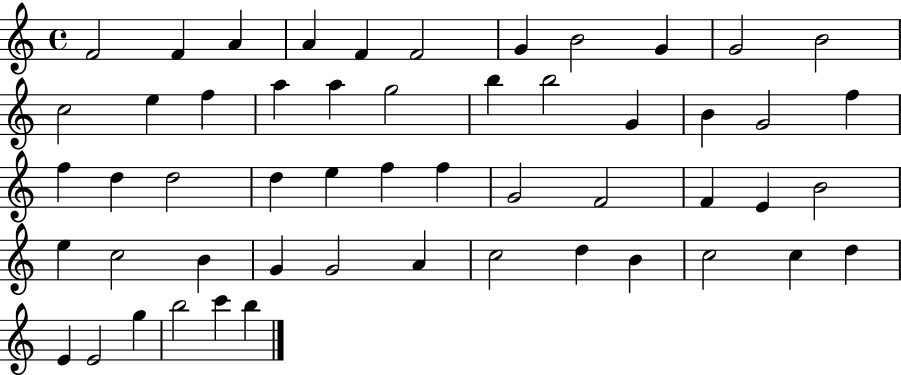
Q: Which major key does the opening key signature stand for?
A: C major